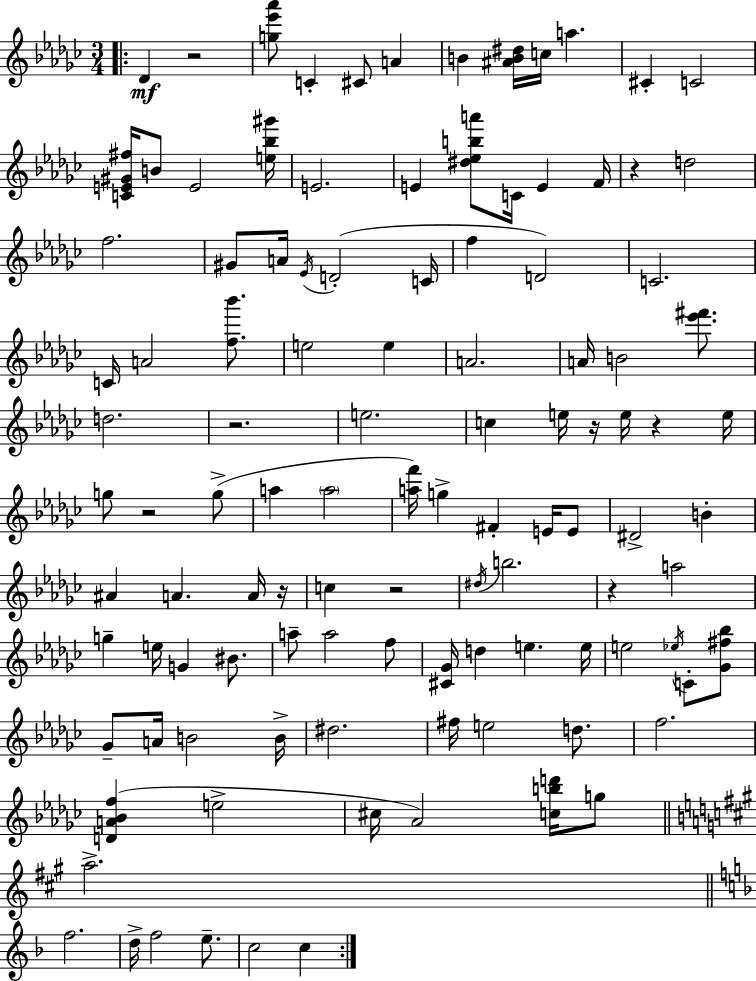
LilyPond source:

{
  \clef treble
  \numericTimeSignature
  \time 3/4
  \key ees \minor
  \repeat volta 2 { \bar ".|:" des'4\mf r2 | <g'' ees''' aes'''>8 c'4-. cis'8 a'4 | b'4 <ais' b' dis''>16 c''16 a''4. | cis'4-. c'2 | \break <c' e' gis' fis''>16 b'8 e'2 <e'' bes'' gis'''>16 | e'2. | e'4 <dis'' ees'' b'' a'''>8 c'16 e'4 f'16 | r4 d''2 | \break f''2. | gis'8 a'16 \acciaccatura { ees'16 }( d'2-. c'16 | f''4 d'2) | c'2. | \break c'16 a'2 <f'' bes'''>8. | e''2 e''4 | a'2. | a'16 b'2 <ees''' fis'''>8. | \break d''2. | r2. | e''2. | c''4 e''16 r16 e''16 r4 e''16 | \break g''8 r2 g''8->( | a''4 \parenthesize a''2 | <a'' f'''>16) g''4-> fis'4-. e'16 e'8 | dis'2-> b'4-. | \break ais'4 a'4. a'16 r16 | c''4 r2 | \acciaccatura { dis''16 } b''2. | r4 a''2 | \break g''4-- e''16 g'4 bis'8. | a''8-- a''2 f''8 | <cis' ges'>16 d''4 e''4. e''16 | e''2 \acciaccatura { ees''16 } c'8-. <ges' fis'' bes''>8 | \break ges'8-- a'16 b'2 b'16-> | dis''2. | fis''16 e''2 d''8. | f''2. | \break <d' a' bes' f''>4( e''2-> | cis''16 aes'2) <c'' b'' d'''>16 g''8 | \bar "||" \break \key a \major a''2.-> | \bar "||" \break \key d \minor f''2. | d''16-> f''2 e''8.-- | c''2 c''4 | }
}